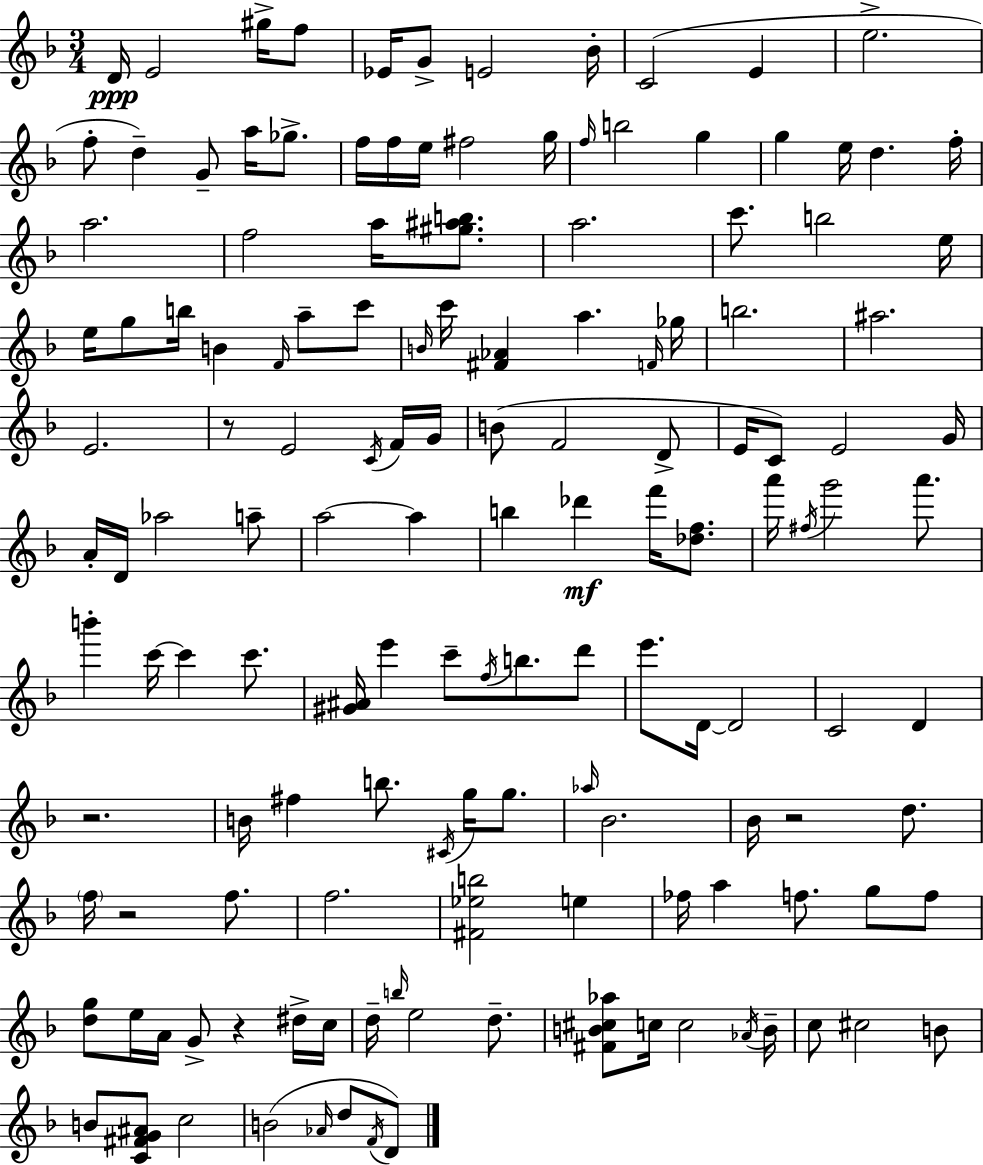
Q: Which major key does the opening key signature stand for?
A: F major